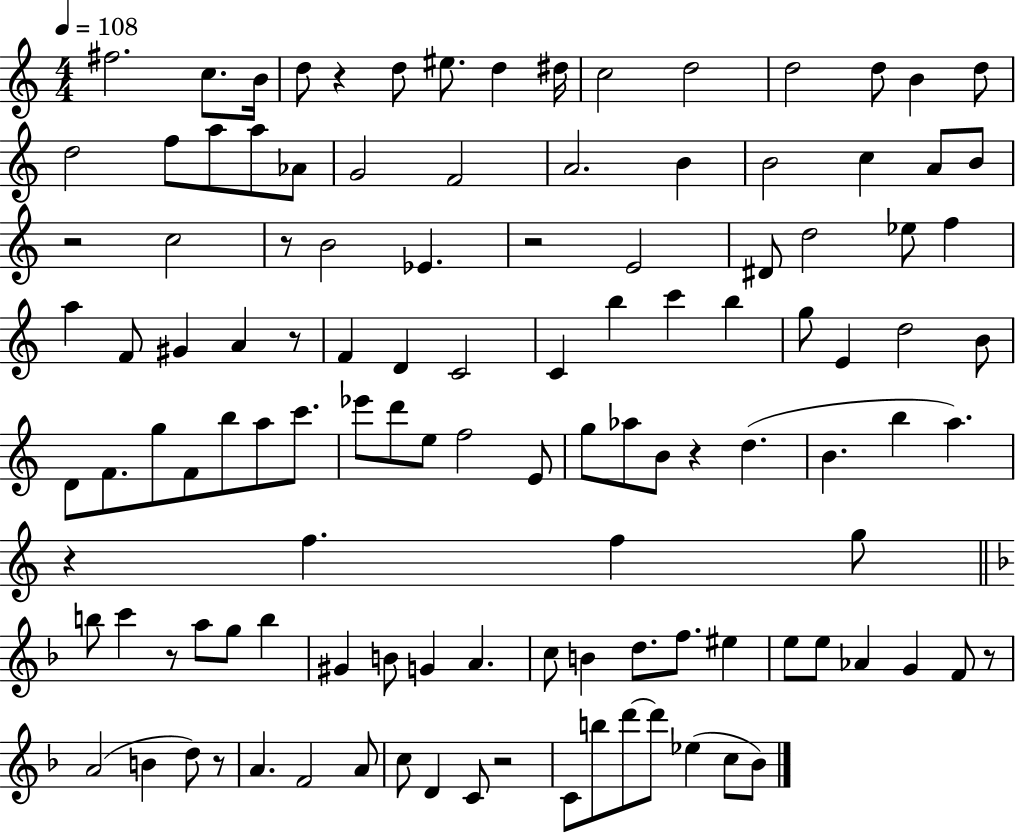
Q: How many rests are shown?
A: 11